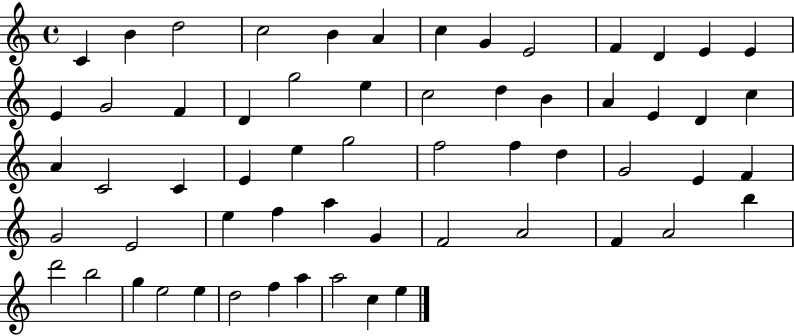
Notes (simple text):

C4/q B4/q D5/h C5/h B4/q A4/q C5/q G4/q E4/h F4/q D4/q E4/q E4/q E4/q G4/h F4/q D4/q G5/h E5/q C5/h D5/q B4/q A4/q E4/q D4/q C5/q A4/q C4/h C4/q E4/q E5/q G5/h F5/h F5/q D5/q G4/h E4/q F4/q G4/h E4/h E5/q F5/q A5/q G4/q F4/h A4/h F4/q A4/h B5/q D6/h B5/h G5/q E5/h E5/q D5/h F5/q A5/q A5/h C5/q E5/q